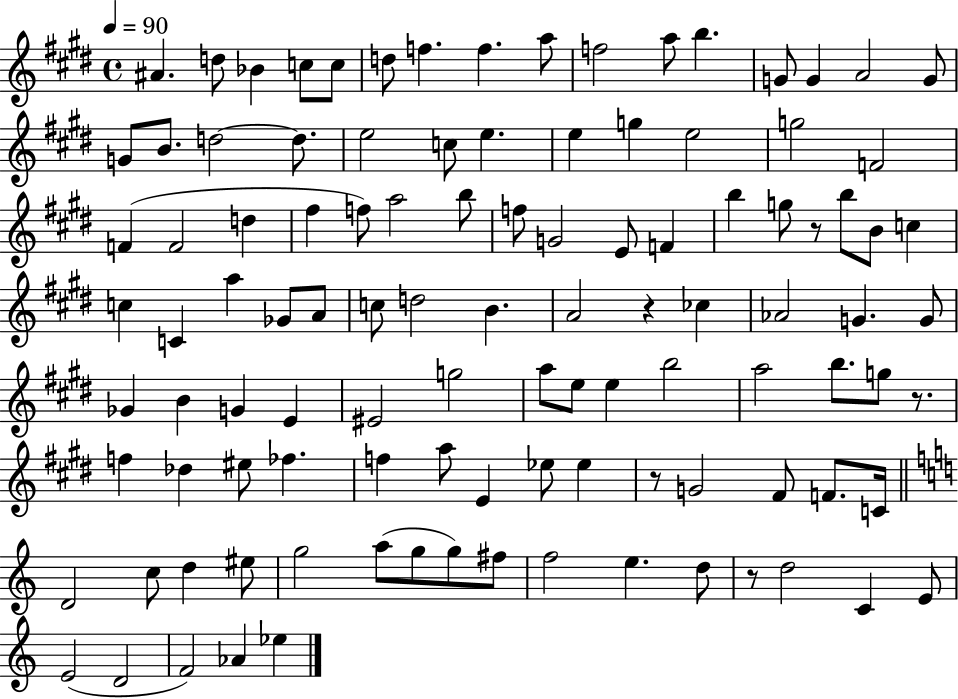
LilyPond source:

{
  \clef treble
  \time 4/4
  \defaultTimeSignature
  \key e \major
  \tempo 4 = 90
  ais'4. d''8 bes'4 c''8 c''8 | d''8 f''4. f''4. a''8 | f''2 a''8 b''4. | g'8 g'4 a'2 g'8 | \break g'8 b'8. d''2~ d''8. | e''2 c''8 e''4. | e''4 g''4 e''2 | g''2 f'2 | \break f'4( f'2 d''4 | fis''4 f''8) a''2 b''8 | f''8 g'2 e'8 f'4 | b''4 g''8 r8 b''8 b'8 c''4 | \break c''4 c'4 a''4 ges'8 a'8 | c''8 d''2 b'4. | a'2 r4 ces''4 | aes'2 g'4. g'8 | \break ges'4 b'4 g'4 e'4 | eis'2 g''2 | a''8 e''8 e''4 b''2 | a''2 b''8. g''8 r8. | \break f''4 des''4 eis''8 fes''4. | f''4 a''8 e'4 ees''8 ees''4 | r8 g'2 fis'8 f'8. c'16 | \bar "||" \break \key c \major d'2 c''8 d''4 eis''8 | g''2 a''8( g''8 g''8) fis''8 | f''2 e''4. d''8 | r8 d''2 c'4 e'8 | \break e'2( d'2 | f'2) aes'4 ees''4 | \bar "|."
}